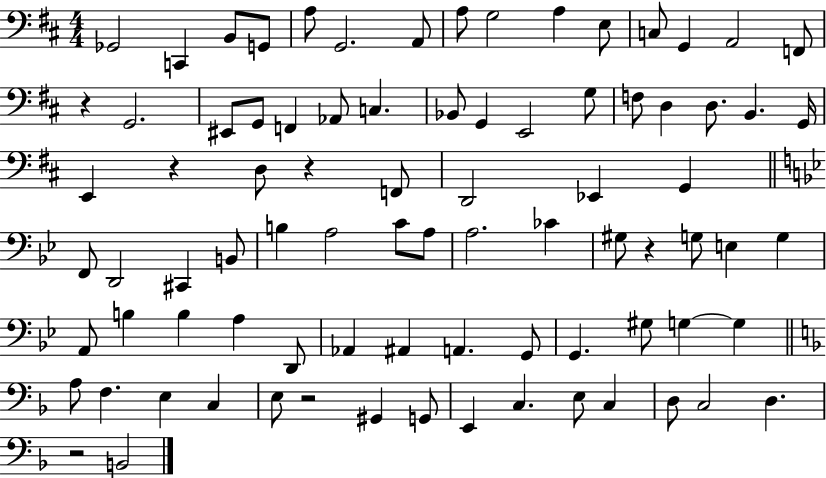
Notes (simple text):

Gb2/h C2/q B2/e G2/e A3/e G2/h. A2/e A3/e G3/h A3/q E3/e C3/e G2/q A2/h F2/e R/q G2/h. E#2/e G2/e F2/q Ab2/e C3/q. Bb2/e G2/q E2/h G3/e F3/e D3/q D3/e. B2/q. G2/s E2/q R/q D3/e R/q F2/e D2/h Eb2/q G2/q F2/e D2/h C#2/q B2/e B3/q A3/h C4/e A3/e A3/h. Cb4/q G#3/e R/q G3/e E3/q G3/q A2/e B3/q B3/q A3/q D2/e Ab2/q A#2/q A2/q. G2/e G2/q. G#3/e G3/q G3/q A3/e F3/q. E3/q C3/q E3/e R/h G#2/q G2/e E2/q C3/q. E3/e C3/q D3/e C3/h D3/q. R/h B2/h